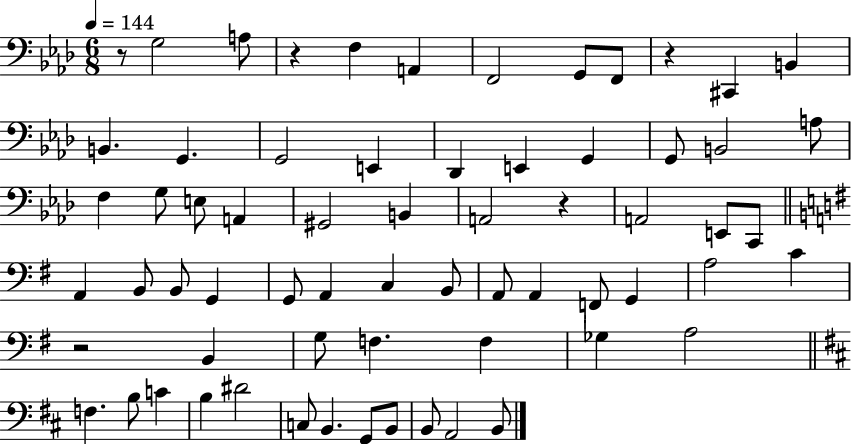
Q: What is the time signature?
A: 6/8